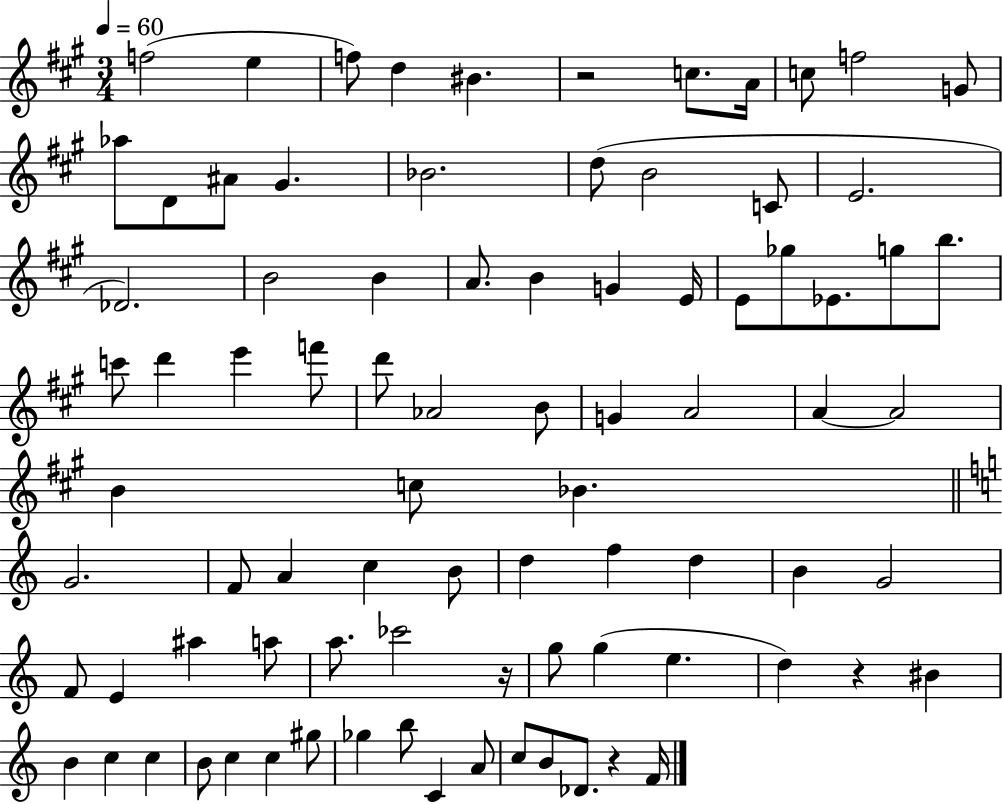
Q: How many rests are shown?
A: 4